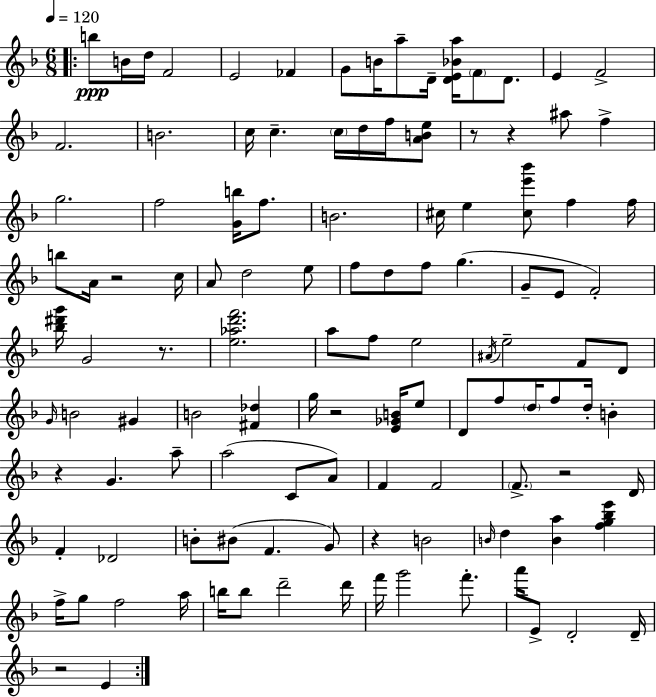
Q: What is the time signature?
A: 6/8